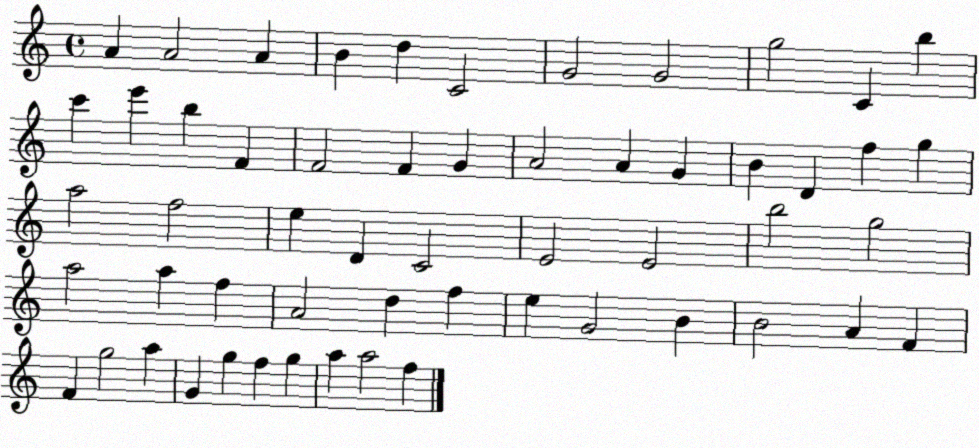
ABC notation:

X:1
T:
M:C
L:1/8
K:C
A2 A4 A2 | B2 d2 C4 | G4 G4 | g4 C2 b2 |
c'2 e'2 b2 F2 | F4 F2 G2 | A4 A2 G2 | B2 D2 f2 g2 |
a4 f4 | e2 D2 C4 | E4 E4 | b4 g4 |
a4 a2 f2 | A4 d2 f2 | e2 G4 B2 | B4 A2 F2 |
F2 g4 a2 | G2 g2 f2 g2 | a2 a4 f2 |]